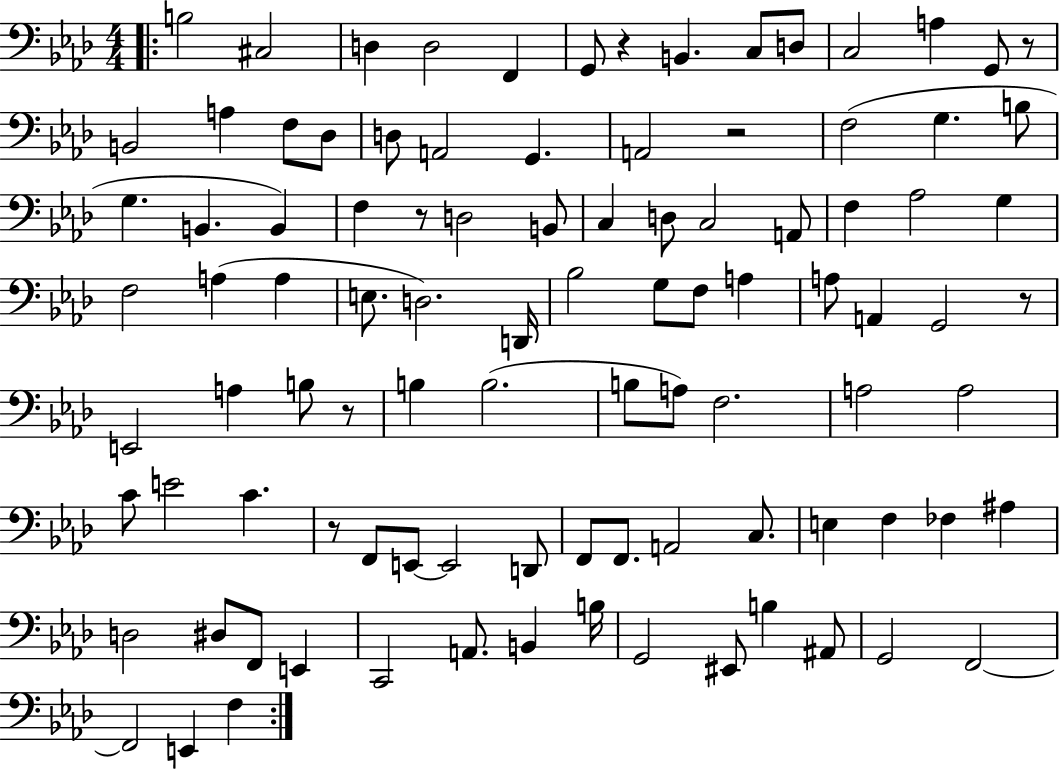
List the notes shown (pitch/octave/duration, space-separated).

B3/h C#3/h D3/q D3/h F2/q G2/e R/q B2/q. C3/e D3/e C3/h A3/q G2/e R/e B2/h A3/q F3/e Db3/e D3/e A2/h G2/q. A2/h R/h F3/h G3/q. B3/e G3/q. B2/q. B2/q F3/q R/e D3/h B2/e C3/q D3/e C3/h A2/e F3/q Ab3/h G3/q F3/h A3/q A3/q E3/e. D3/h. D2/s Bb3/h G3/e F3/e A3/q A3/e A2/q G2/h R/e E2/h A3/q B3/e R/e B3/q B3/h. B3/e A3/e F3/h. A3/h A3/h C4/e E4/h C4/q. R/e F2/e E2/e E2/h D2/e F2/e F2/e. A2/h C3/e. E3/q F3/q Fb3/q A#3/q D3/h D#3/e F2/e E2/q C2/h A2/e. B2/q B3/s G2/h E#2/e B3/q A#2/e G2/h F2/h F2/h E2/q F3/q